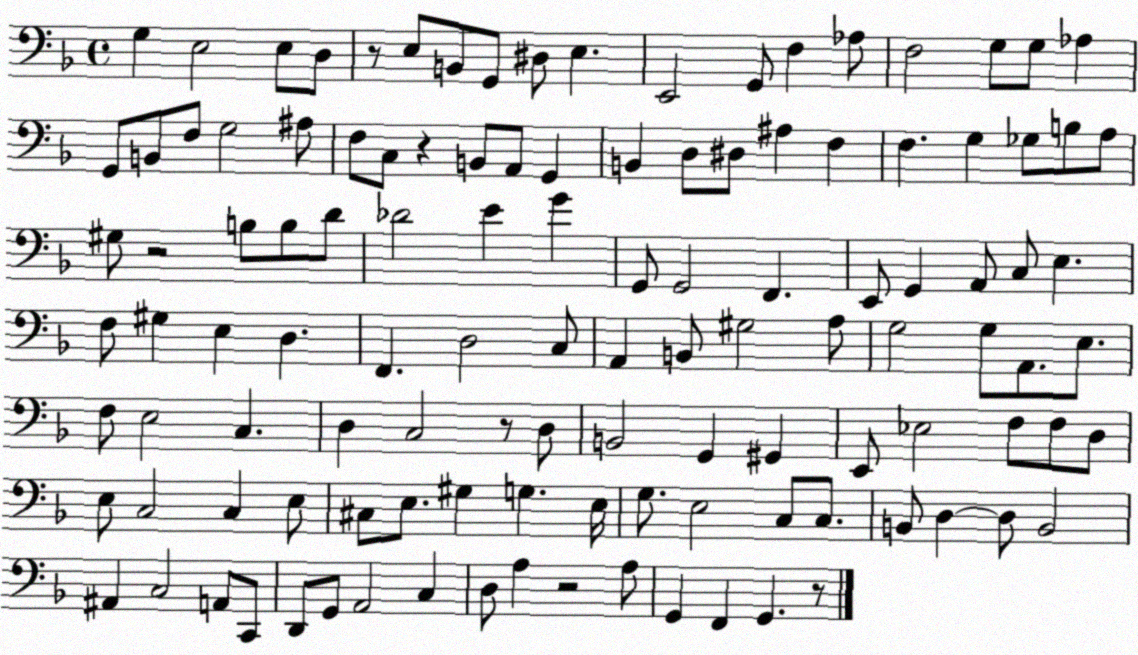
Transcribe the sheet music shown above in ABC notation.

X:1
T:
M:C
L:1/8
K:F clef=bass
G,2 E,4 E, D, | z E, =B,, G,, ^D, E,3 | E,,4 G,, F,2 _A, | F,4 G, G, _A,2 |
G,, =B,, F, G,4 ^A, | F, C, z2 =B,, A,, G,,2 | =B,,2 D, ^D, ^A,2 F,2 | F,3 G,2 _G, =B, A, |
^G, z4 =B, =B, D | _D4 E2 G2 | G,, G,,4 F,,3 | E,, G,,2 A,, C, E,3 |
F, ^G,2 E,2 D,3 | F,,3 D,4 C, | A,,2 =B,, ^G,4 A, | G,4 G, A,,3/2 E,3/2 |
F, E,4 C,3 | D,2 C,4 z D, | =B,,4 G,,2 ^G,,2 | E,, _E,4 F, F, D, |
E, C,4 C,2 E, | ^C, E,3/2 ^G,2 =G,3 E,/2 | G,3/2 E,4 C, C,3/2 | =B,, D,2- D, =B,,4 |
^A,,2 C,4 =A,, C,, | D,, G,, A,,4 C,2 | D, A,2 z4 A, | G,,2 F,,2 G,,3 z |]